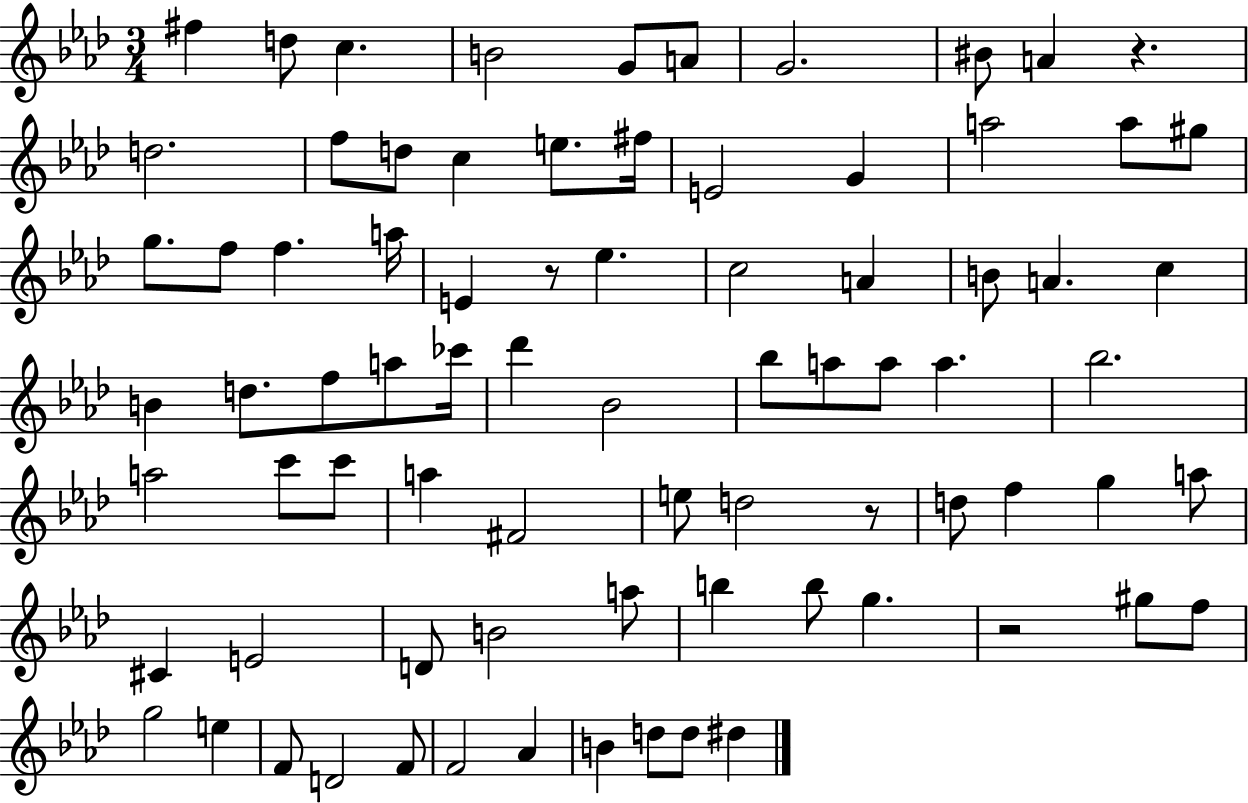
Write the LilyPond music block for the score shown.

{
  \clef treble
  \numericTimeSignature
  \time 3/4
  \key aes \major
  fis''4 d''8 c''4. | b'2 g'8 a'8 | g'2. | bis'8 a'4 r4. | \break d''2. | f''8 d''8 c''4 e''8. fis''16 | e'2 g'4 | a''2 a''8 gis''8 | \break g''8. f''8 f''4. a''16 | e'4 r8 ees''4. | c''2 a'4 | b'8 a'4. c''4 | \break b'4 d''8. f''8 a''8 ces'''16 | des'''4 bes'2 | bes''8 a''8 a''8 a''4. | bes''2. | \break a''2 c'''8 c'''8 | a''4 fis'2 | e''8 d''2 r8 | d''8 f''4 g''4 a''8 | \break cis'4 e'2 | d'8 b'2 a''8 | b''4 b''8 g''4. | r2 gis''8 f''8 | \break g''2 e''4 | f'8 d'2 f'8 | f'2 aes'4 | b'4 d''8 d''8 dis''4 | \break \bar "|."
}